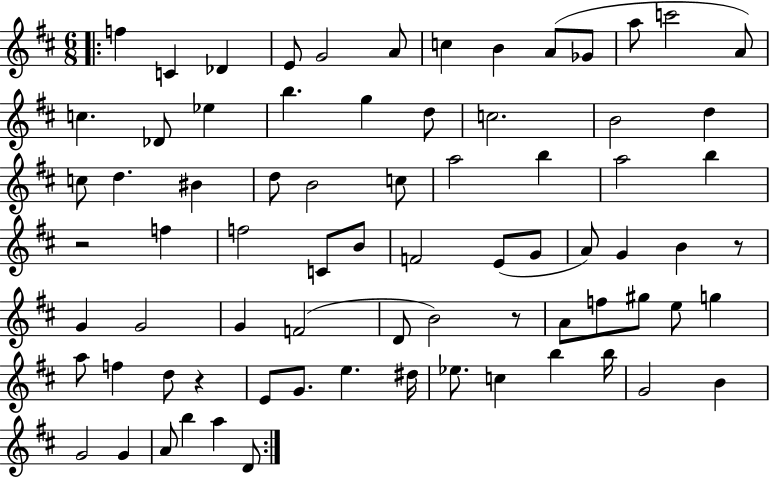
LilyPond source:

{
  \clef treble
  \numericTimeSignature
  \time 6/8
  \key d \major
  \repeat volta 2 { \bar ".|:" f''4 c'4 des'4 | e'8 g'2 a'8 | c''4 b'4 a'8( ges'8 | a''8 c'''2 a'8) | \break c''4. des'8 ees''4 | b''4. g''4 d''8 | c''2. | b'2 d''4 | \break c''8 d''4. bis'4 | d''8 b'2 c''8 | a''2 b''4 | a''2 b''4 | \break r2 f''4 | f''2 c'8 b'8 | f'2 e'8( g'8 | a'8) g'4 b'4 r8 | \break g'4 g'2 | g'4 f'2( | d'8 b'2) r8 | a'8 f''8 gis''8 e''8 g''4 | \break a''8 f''4 d''8 r4 | e'8 g'8. e''4. dis''16 | ees''8. c''4 b''4 b''16 | g'2 b'4 | \break g'2 g'4 | a'8 b''4 a''4 d'8 | }
}